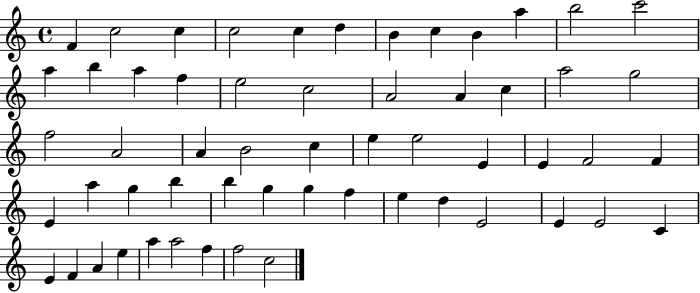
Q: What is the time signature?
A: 4/4